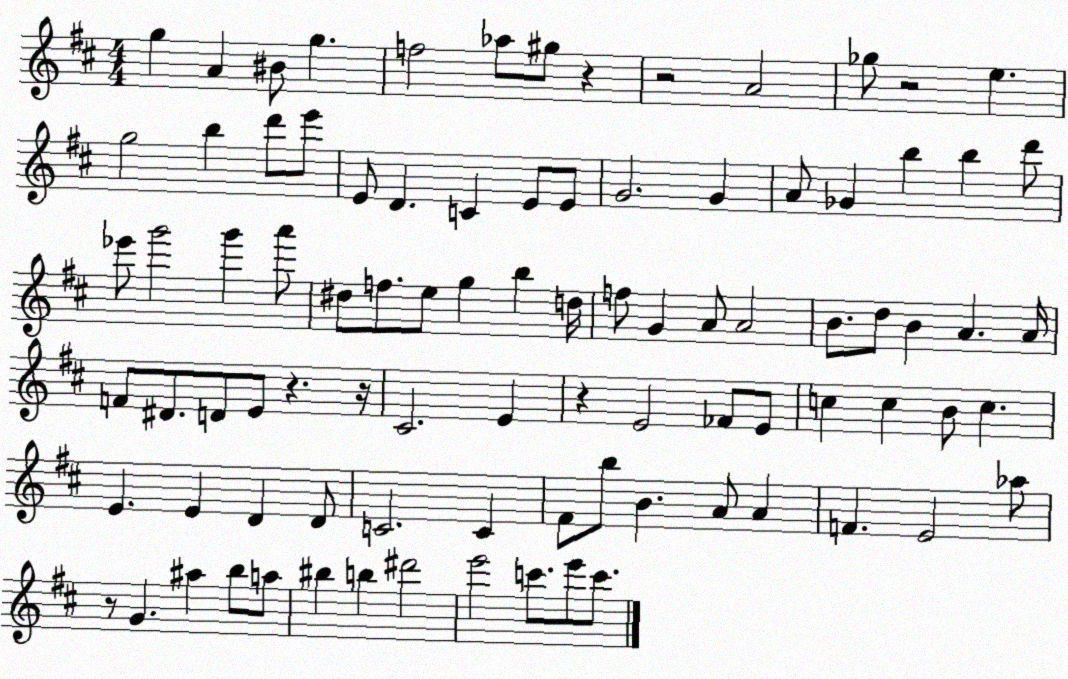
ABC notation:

X:1
T:
M:4/4
L:1/8
K:D
g2 A2 ^B g3 | =f4 _a ^g z2 | z4 A4 | _g z4 e3 |
g4 b2 d' e' | E D3 =C2 E E | G6 G2 | A _G2 b2 b2 d' |
_e' g'4 g'2 a' | ^d =f3/2 e g2 b2 =d/2 | =f G2 A A4 | B3/2 d B2 A3 A/2 |
=F ^D3/2 =D E z3 z/2 | C6 E2 | z2 E4 _F E | =c2 =c2 B =c3 |
E3 E2 D2 D | =C6 =C2 | F b B3 A A2 | =F3 E4 _a |
z G3 ^a2 b =a | ^b2 =b2 ^d'4 | e'4 =c'3/2 e' =c'3/2 |]